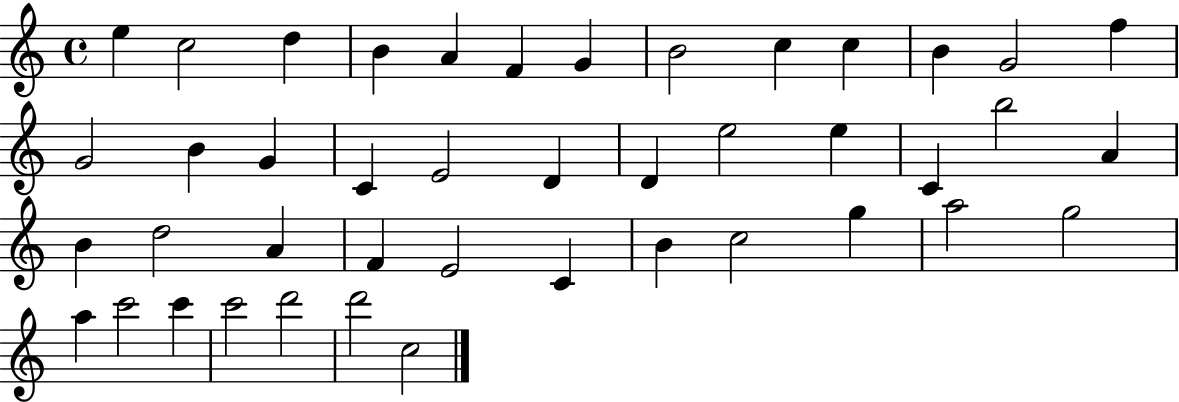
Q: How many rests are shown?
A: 0